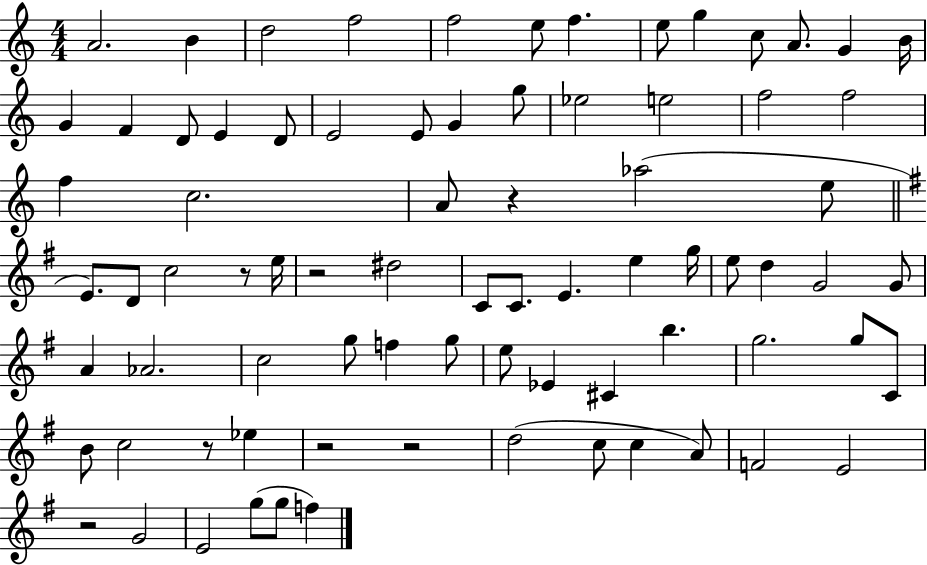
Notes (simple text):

A4/h. B4/q D5/h F5/h F5/h E5/e F5/q. E5/e G5/q C5/e A4/e. G4/q B4/s G4/q F4/q D4/e E4/q D4/e E4/h E4/e G4/q G5/e Eb5/h E5/h F5/h F5/h F5/q C5/h. A4/e R/q Ab5/h E5/e E4/e. D4/e C5/h R/e E5/s R/h D#5/h C4/e C4/e. E4/q. E5/q G5/s E5/e D5/q G4/h G4/e A4/q Ab4/h. C5/h G5/e F5/q G5/e E5/e Eb4/q C#4/q B5/q. G5/h. G5/e C4/e B4/e C5/h R/e Eb5/q R/h R/h D5/h C5/e C5/q A4/e F4/h E4/h R/h G4/h E4/h G5/e G5/e F5/q